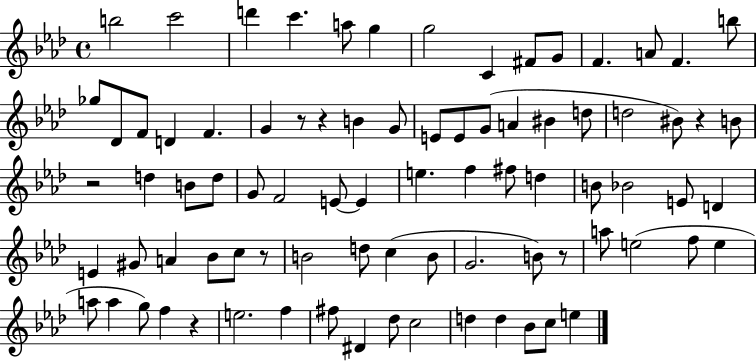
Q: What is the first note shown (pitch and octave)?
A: B5